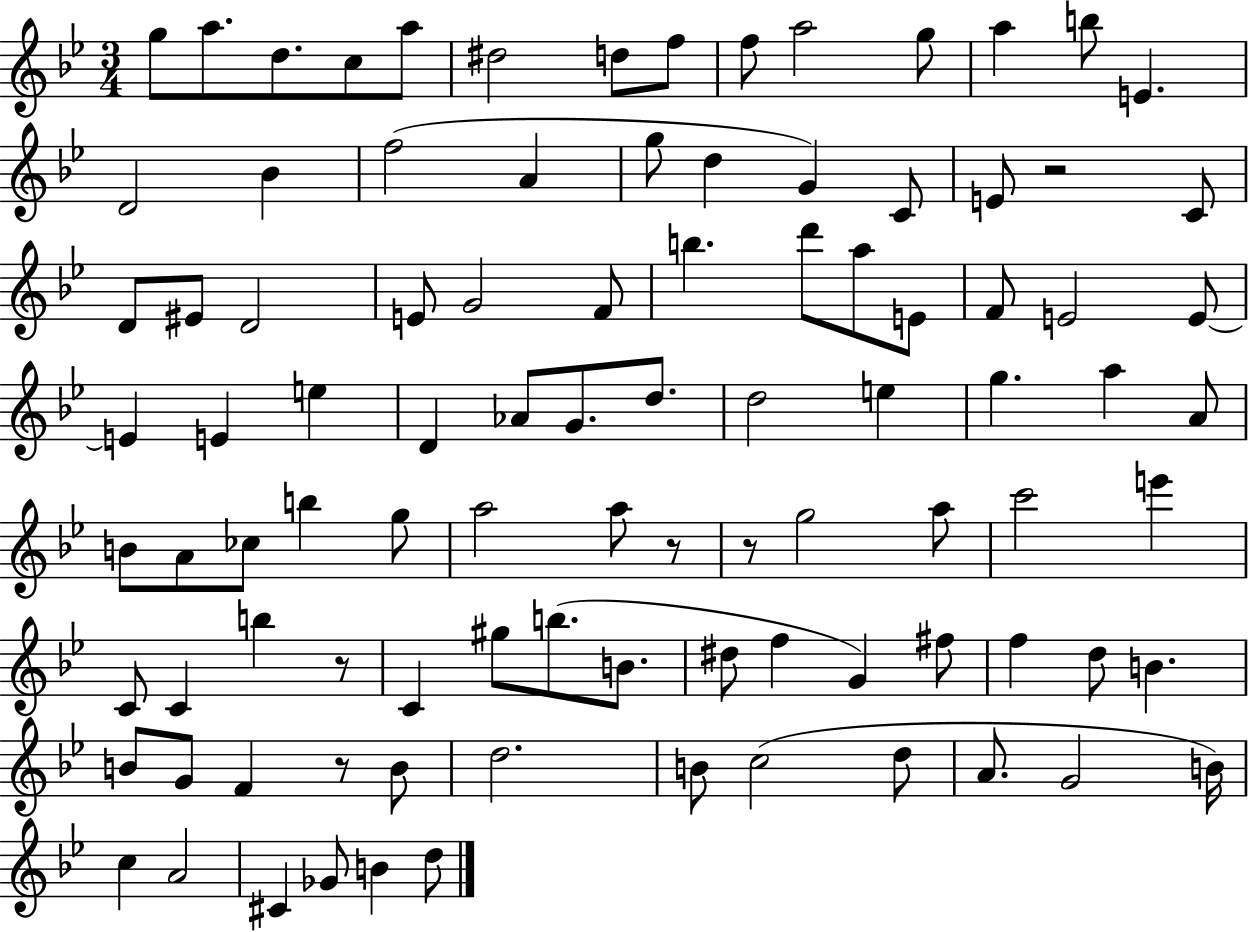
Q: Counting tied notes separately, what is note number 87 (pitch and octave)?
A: A4